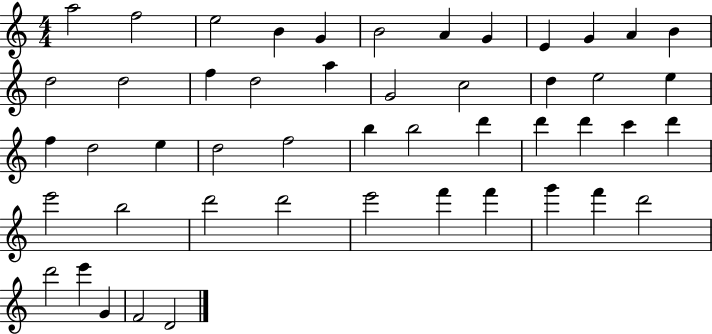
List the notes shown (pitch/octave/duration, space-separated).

A5/h F5/h E5/h B4/q G4/q B4/h A4/q G4/q E4/q G4/q A4/q B4/q D5/h D5/h F5/q D5/h A5/q G4/h C5/h D5/q E5/h E5/q F5/q D5/h E5/q D5/h F5/h B5/q B5/h D6/q D6/q D6/q C6/q D6/q E6/h B5/h D6/h D6/h E6/h F6/q F6/q G6/q F6/q D6/h D6/h E6/q G4/q F4/h D4/h